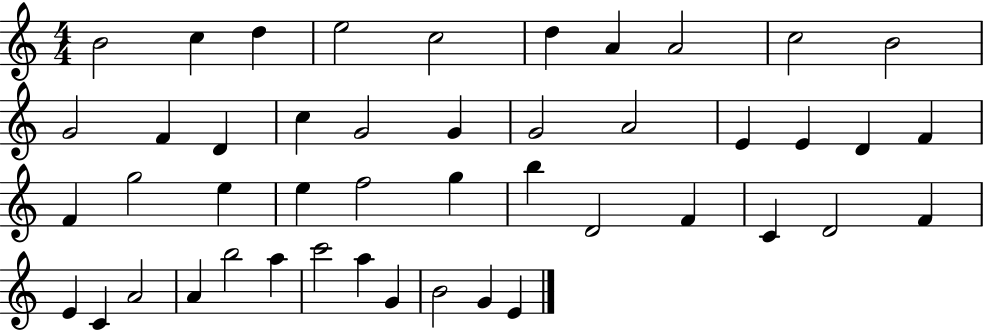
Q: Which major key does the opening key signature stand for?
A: C major